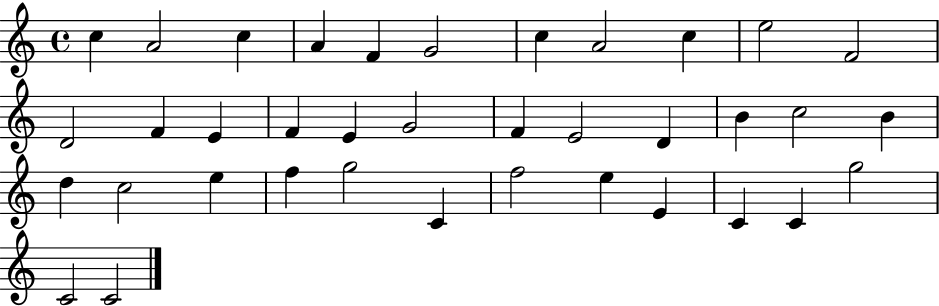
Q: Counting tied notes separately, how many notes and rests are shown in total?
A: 37